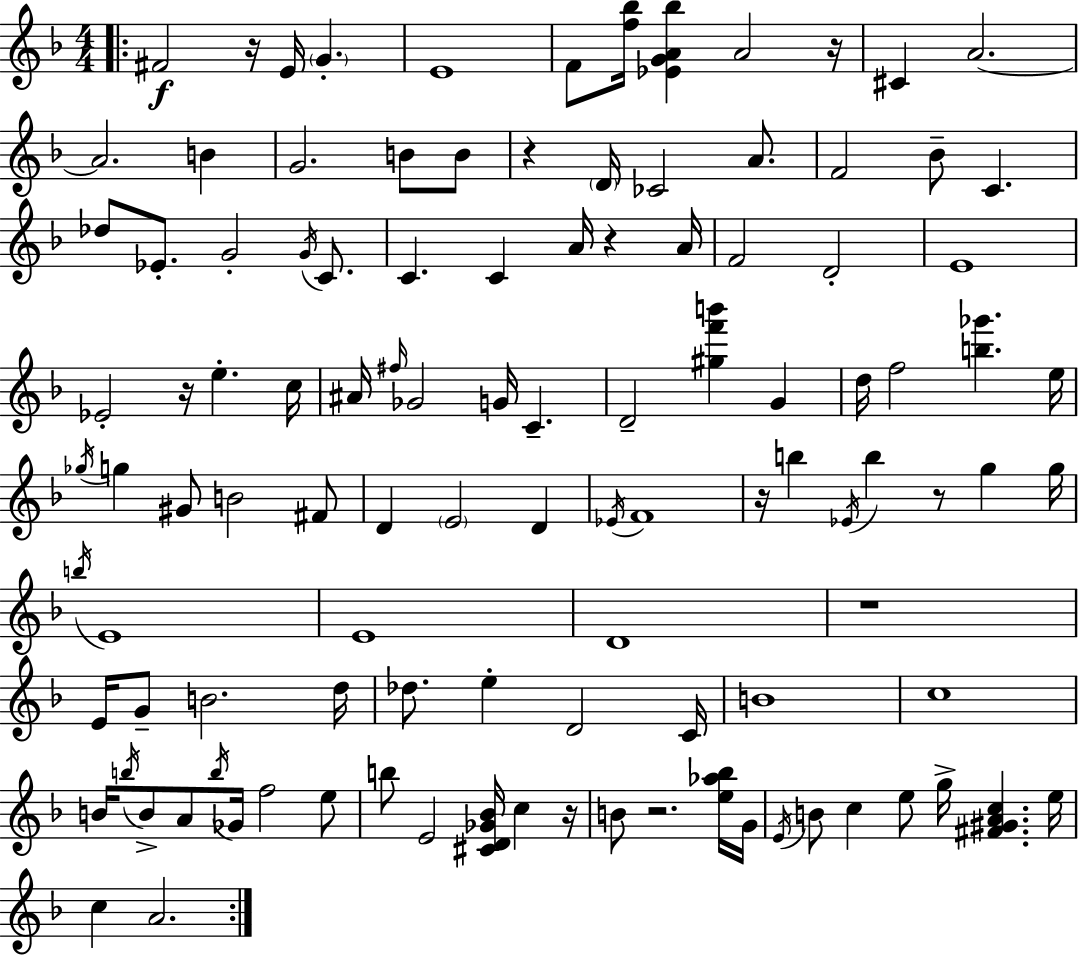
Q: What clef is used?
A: treble